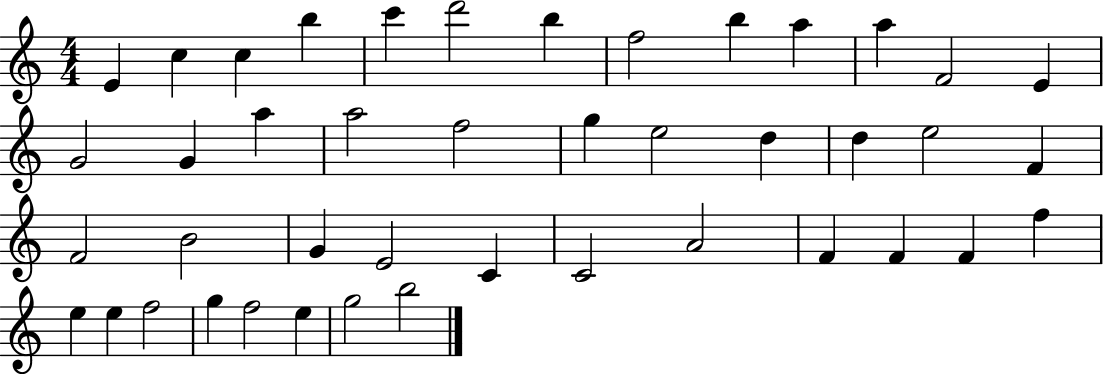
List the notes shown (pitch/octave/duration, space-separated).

E4/q C5/q C5/q B5/q C6/q D6/h B5/q F5/h B5/q A5/q A5/q F4/h E4/q G4/h G4/q A5/q A5/h F5/h G5/q E5/h D5/q D5/q E5/h F4/q F4/h B4/h G4/q E4/h C4/q C4/h A4/h F4/q F4/q F4/q F5/q E5/q E5/q F5/h G5/q F5/h E5/q G5/h B5/h